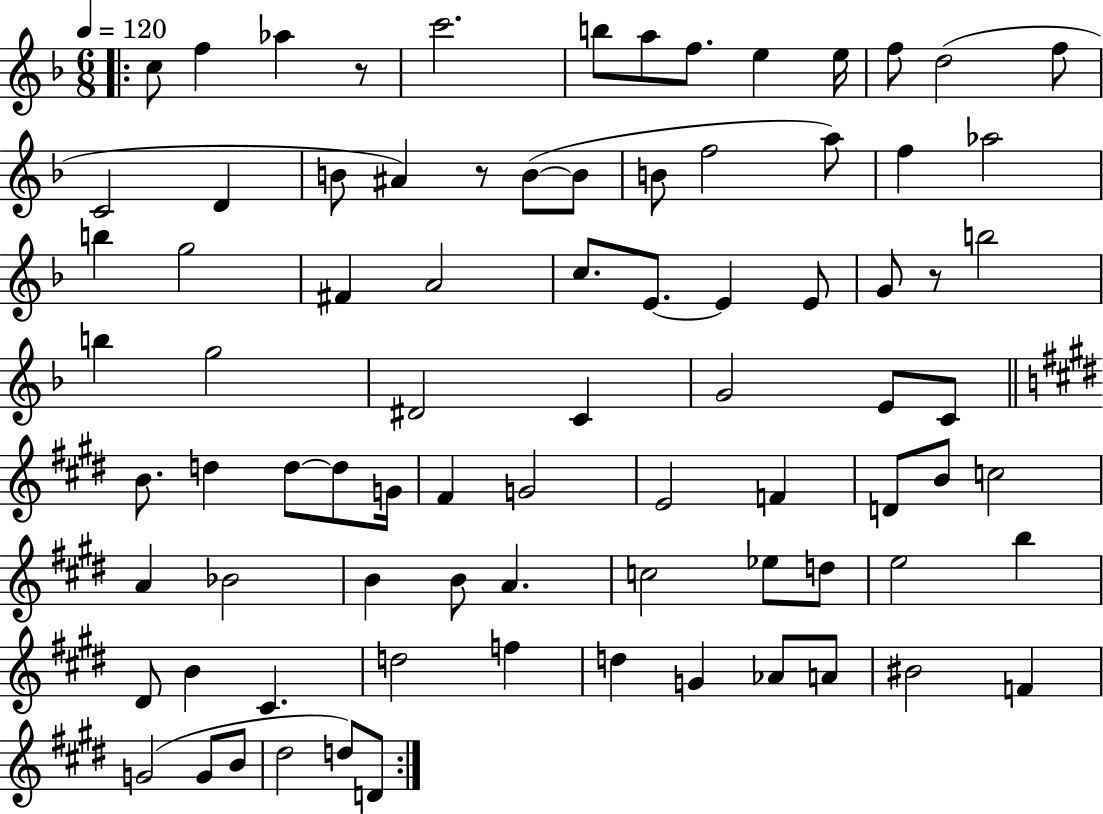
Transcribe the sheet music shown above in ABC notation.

X:1
T:
M:6/8
L:1/8
Q:1/4=120
K:F
|: c f2 _a2 z | c'6 | =b a f3/2 e2 e/2 | f (d4 f |
C4 D2 | =B ^A2) z (=B- =B | =B f4 a) | f2 _a4 |
=b2 g4 | ^F2 A4 | c3/2 E3/2- E2 E | G z =b4 |
=b2 g4 | ^D4 C2 | G4 E C ||
K:E
B3/2 =d2 =d- =d =G/2 | F2 =G4 | E4 =F2 | =D B =c4 |
A2 _B4 | B2 B A3 | =c4 _e =d | e4 b2 |
D B2 C3 | =d4 =f2 | =d2 =G2 _A =A | ^B4 =F2 |
(=G4 =G B | d4 =d) =D :|